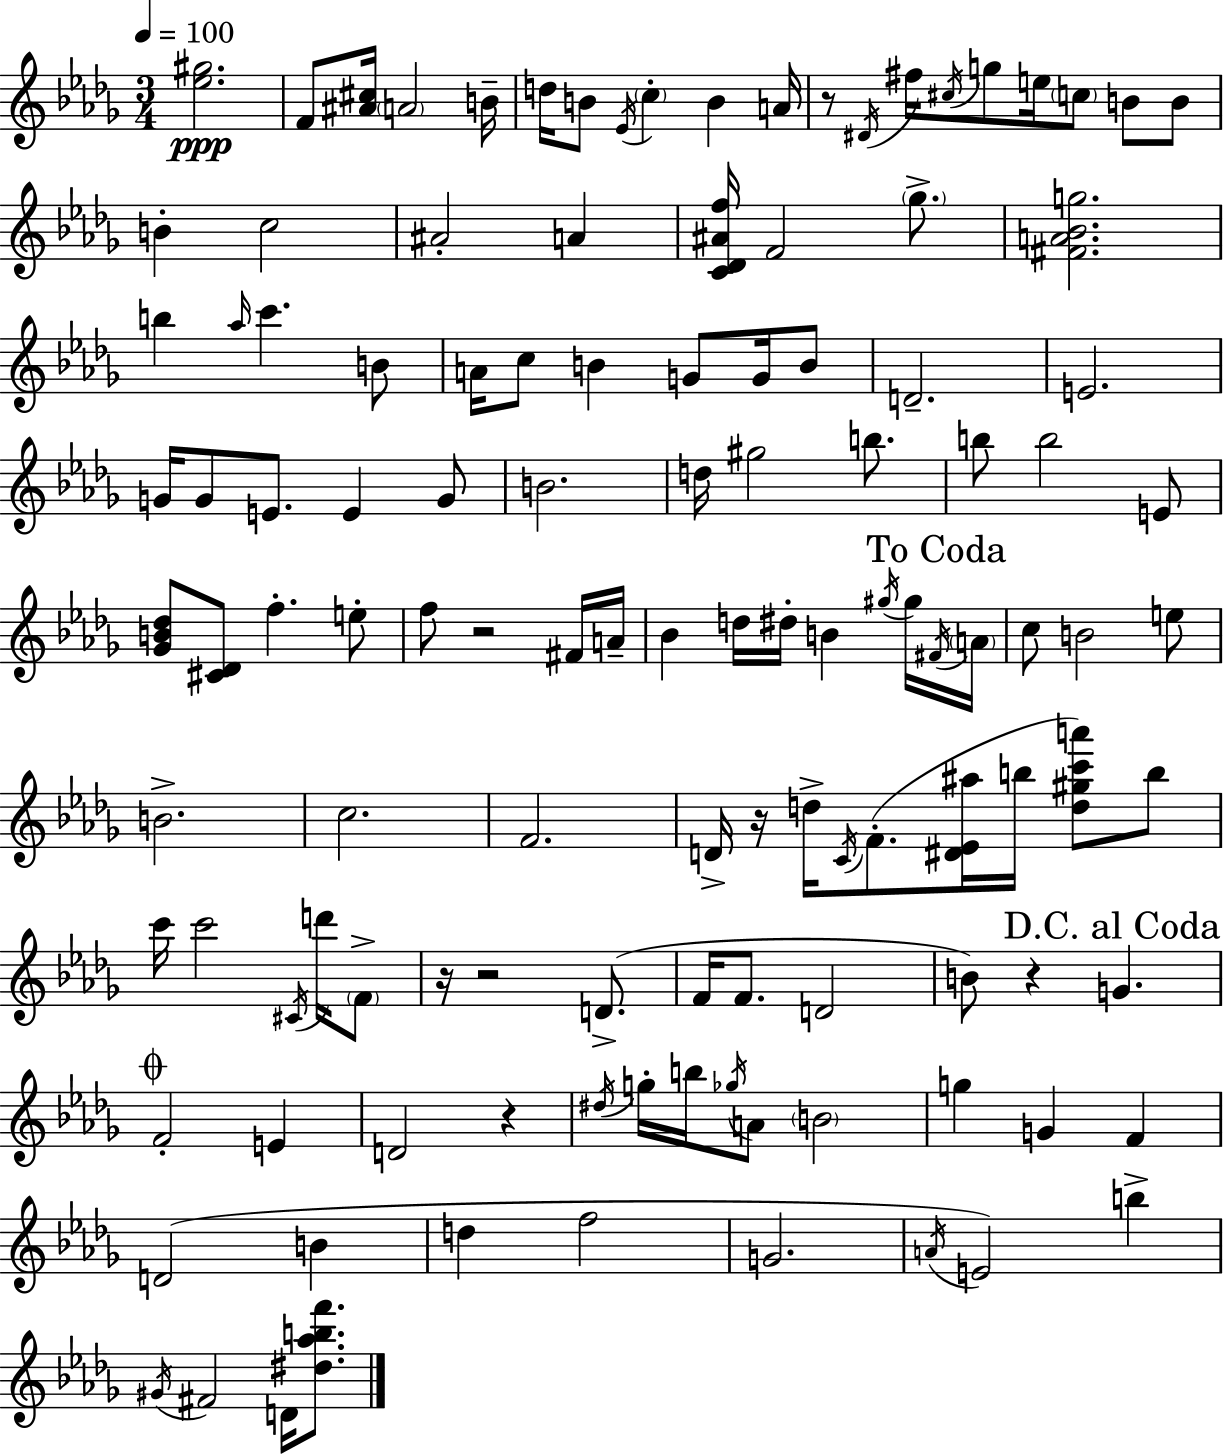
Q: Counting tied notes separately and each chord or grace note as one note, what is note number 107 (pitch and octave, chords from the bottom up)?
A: F5